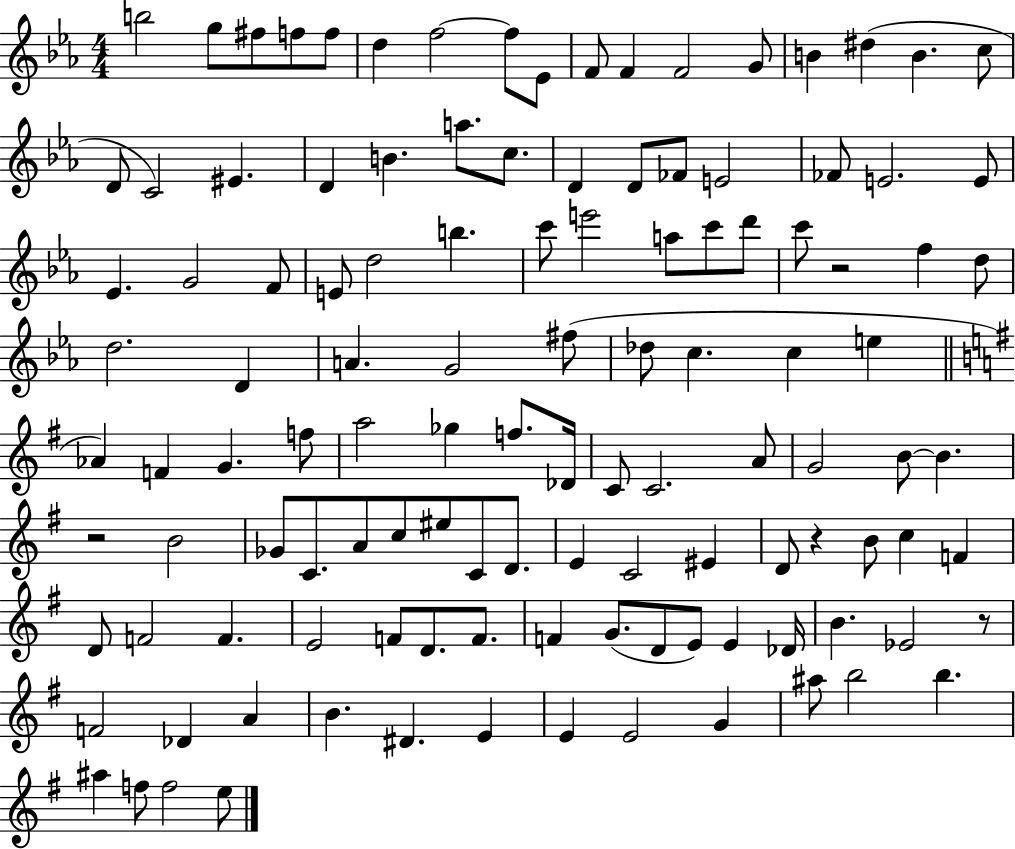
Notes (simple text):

B5/h G5/e F#5/e F5/e F5/e D5/q F5/h F5/e Eb4/e F4/e F4/q F4/h G4/e B4/q D#5/q B4/q. C5/e D4/e C4/h E#4/q. D4/q B4/q. A5/e. C5/e. D4/q D4/e Fb4/e E4/h Fb4/e E4/h. E4/e Eb4/q. G4/h F4/e E4/e D5/h B5/q. C6/e E6/h A5/e C6/e D6/e C6/e R/h F5/q D5/e D5/h. D4/q A4/q. G4/h F#5/e Db5/e C5/q. C5/q E5/q Ab4/q F4/q G4/q. F5/e A5/h Gb5/q F5/e. Db4/s C4/e C4/h. A4/e G4/h B4/e B4/q. R/h B4/h Gb4/e C4/e. A4/e C5/e E#5/e C4/e D4/e. E4/q C4/h E#4/q D4/e R/q B4/e C5/q F4/q D4/e F4/h F4/q. E4/h F4/e D4/e. F4/e. F4/q G4/e. D4/e E4/e E4/q Db4/s B4/q. Eb4/h R/e F4/h Db4/q A4/q B4/q. D#4/q. E4/q E4/q E4/h G4/q A#5/e B5/h B5/q. A#5/q F5/e F5/h E5/e